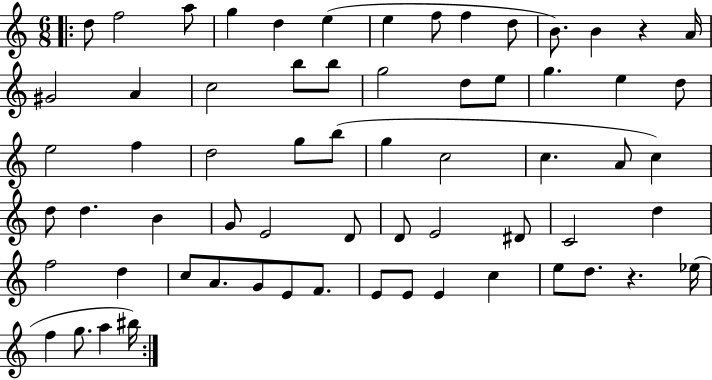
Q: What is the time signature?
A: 6/8